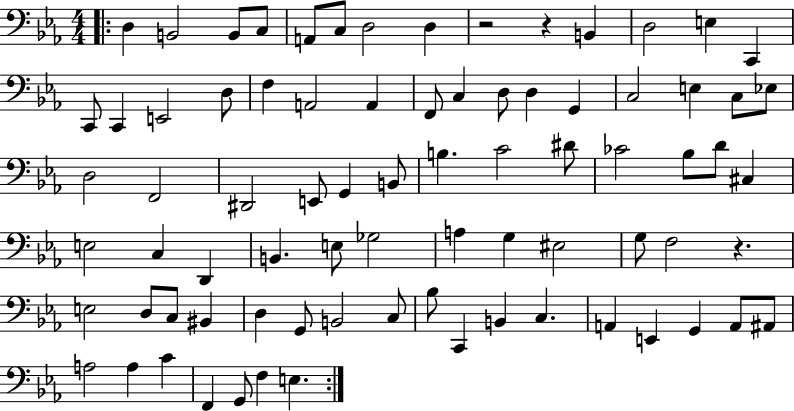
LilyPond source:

{
  \clef bass
  \numericTimeSignature
  \time 4/4
  \key ees \major
  \repeat volta 2 { \bar ".|:" d4 b,2 b,8 c8 | a,8 c8 d2 d4 | r2 r4 b,4 | d2 e4 c,4 | \break c,8 c,4 e,2 d8 | f4 a,2 a,4 | f,8 c4 d8 d4 g,4 | c2 e4 c8 ees8 | \break d2 f,2 | dis,2 e,8 g,4 b,8 | b4. c'2 dis'8 | ces'2 bes8 d'8 cis4 | \break e2 c4 d,4 | b,4. e8 ges2 | a4 g4 eis2 | g8 f2 r4. | \break e2 d8 c8 bis,4 | d4 g,8 b,2 c8 | bes8 c,4 b,4 c4. | a,4 e,4 g,4 a,8 ais,8 | \break a2 a4 c'4 | f,4 g,8 f4 e4. | }
}